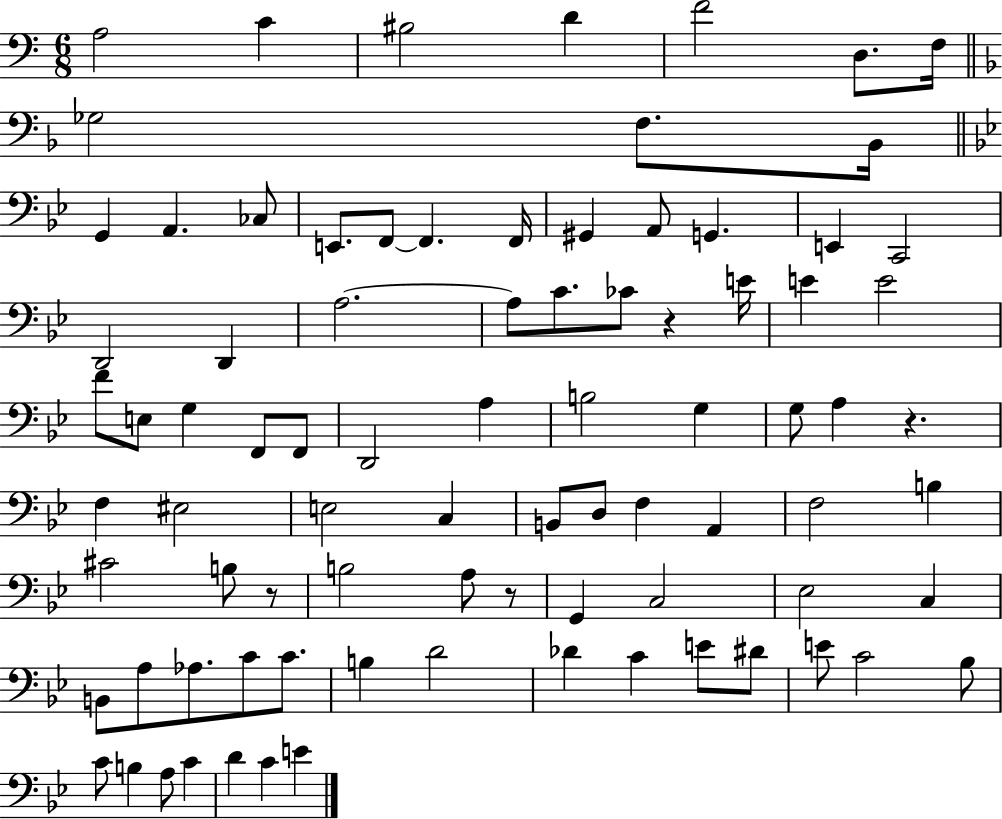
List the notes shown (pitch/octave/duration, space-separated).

A3/h C4/q B#3/h D4/q F4/h D3/e. F3/s Gb3/h F3/e. Bb2/s G2/q A2/q. Cb3/e E2/e. F2/e F2/q. F2/s G#2/q A2/e G2/q. E2/q C2/h D2/h D2/q A3/h. A3/e C4/e. Cb4/e R/q E4/s E4/q E4/h F4/e E3/e G3/q F2/e F2/e D2/h A3/q B3/h G3/q G3/e A3/q R/q. F3/q E#3/h E3/h C3/q B2/e D3/e F3/q A2/q F3/h B3/q C#4/h B3/e R/e B3/h A3/e R/e G2/q C3/h Eb3/h C3/q B2/e A3/e Ab3/e. C4/e C4/e. B3/q D4/h Db4/q C4/q E4/e D#4/e E4/e C4/h Bb3/e C4/e B3/q A3/e C4/q D4/q C4/q E4/q